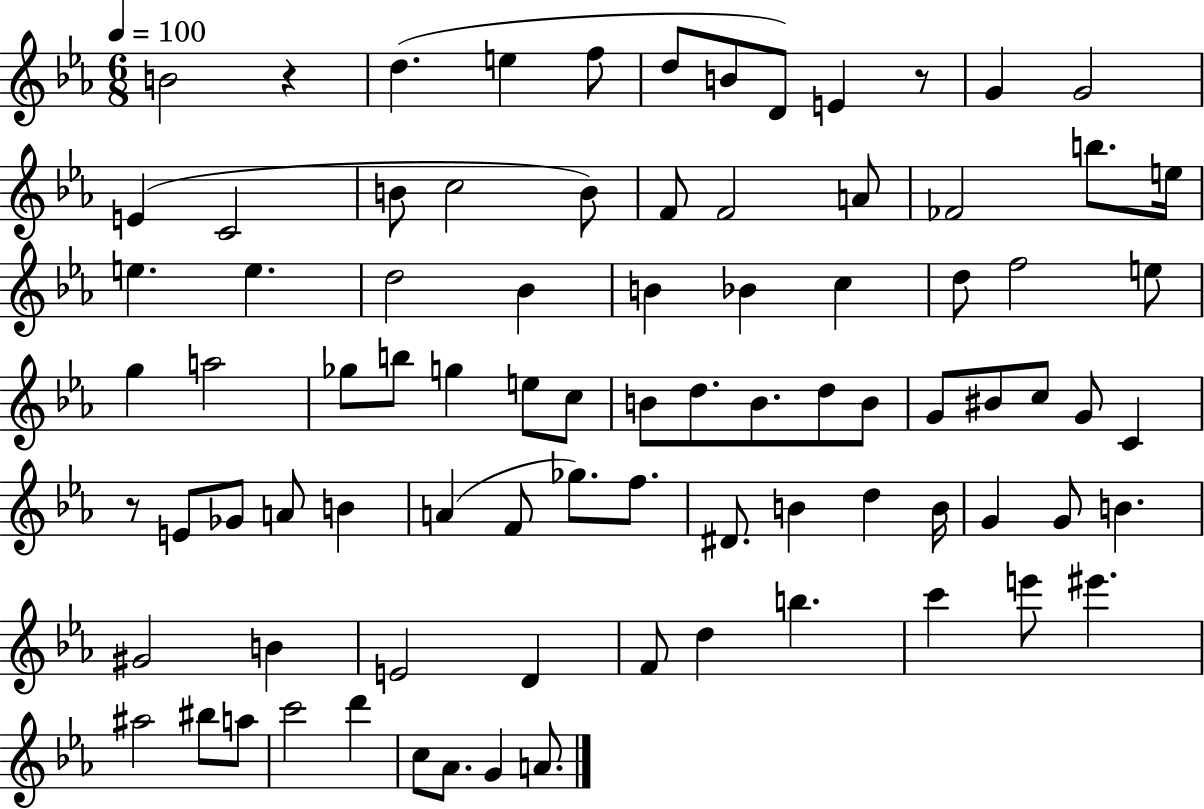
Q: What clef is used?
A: treble